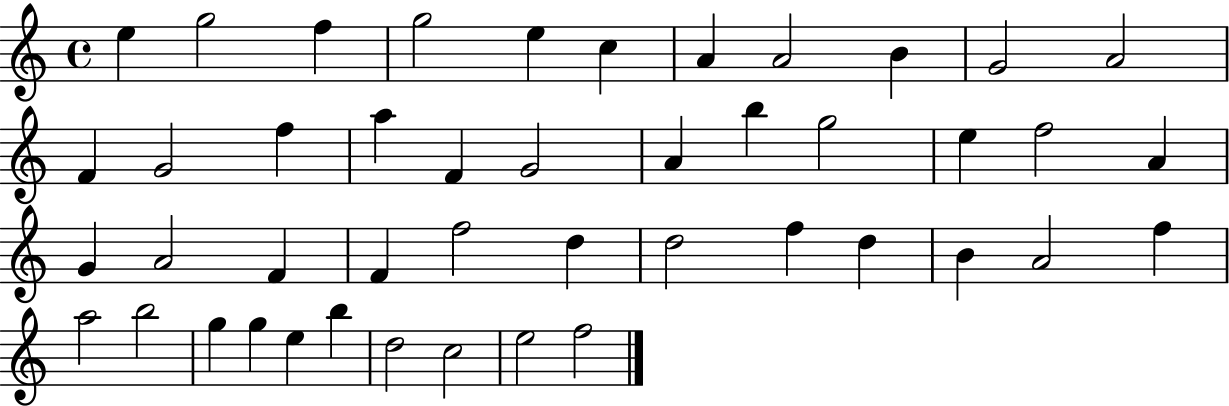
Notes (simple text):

E5/q G5/h F5/q G5/h E5/q C5/q A4/q A4/h B4/q G4/h A4/h F4/q G4/h F5/q A5/q F4/q G4/h A4/q B5/q G5/h E5/q F5/h A4/q G4/q A4/h F4/q F4/q F5/h D5/q D5/h F5/q D5/q B4/q A4/h F5/q A5/h B5/h G5/q G5/q E5/q B5/q D5/h C5/h E5/h F5/h